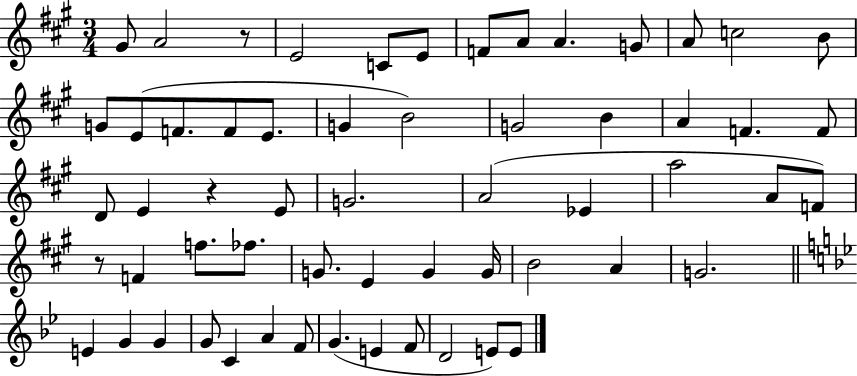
{
  \clef treble
  \numericTimeSignature
  \time 3/4
  \key a \major
  gis'8 a'2 r8 | e'2 c'8 e'8 | f'8 a'8 a'4. g'8 | a'8 c''2 b'8 | \break g'8 e'8( f'8. f'8 e'8. | g'4 b'2) | g'2 b'4 | a'4 f'4. f'8 | \break d'8 e'4 r4 e'8 | g'2. | a'2( ees'4 | a''2 a'8 f'8) | \break r8 f'4 f''8. fes''8. | g'8. e'4 g'4 g'16 | b'2 a'4 | g'2. | \break \bar "||" \break \key g \minor e'4 g'4 g'4 | g'8 c'4 a'4 f'8 | g'4.( e'4 f'8 | d'2 e'8) e'8 | \break \bar "|."
}